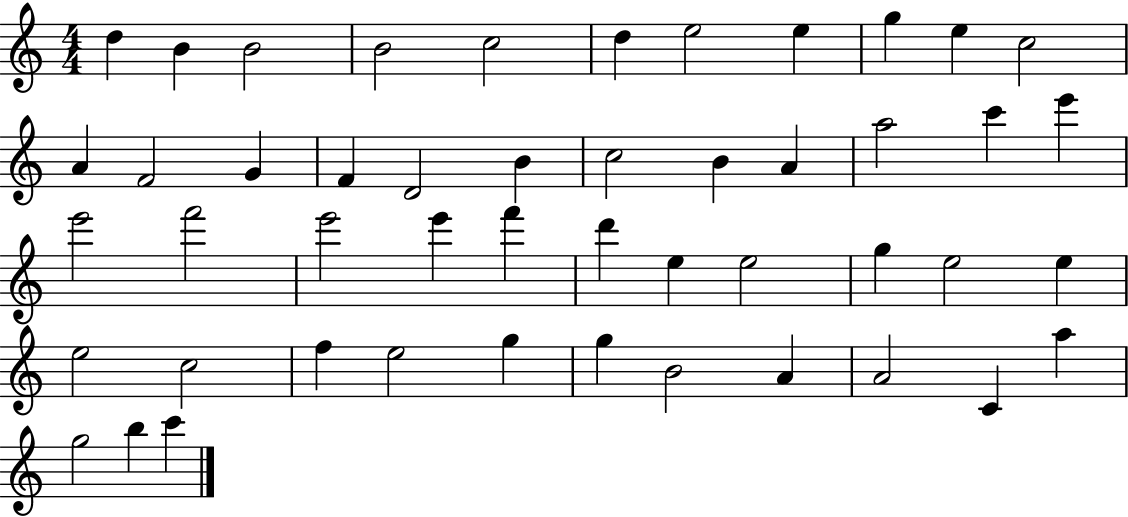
D5/q B4/q B4/h B4/h C5/h D5/q E5/h E5/q G5/q E5/q C5/h A4/q F4/h G4/q F4/q D4/h B4/q C5/h B4/q A4/q A5/h C6/q E6/q E6/h F6/h E6/h E6/q F6/q D6/q E5/q E5/h G5/q E5/h E5/q E5/h C5/h F5/q E5/h G5/q G5/q B4/h A4/q A4/h C4/q A5/q G5/h B5/q C6/q